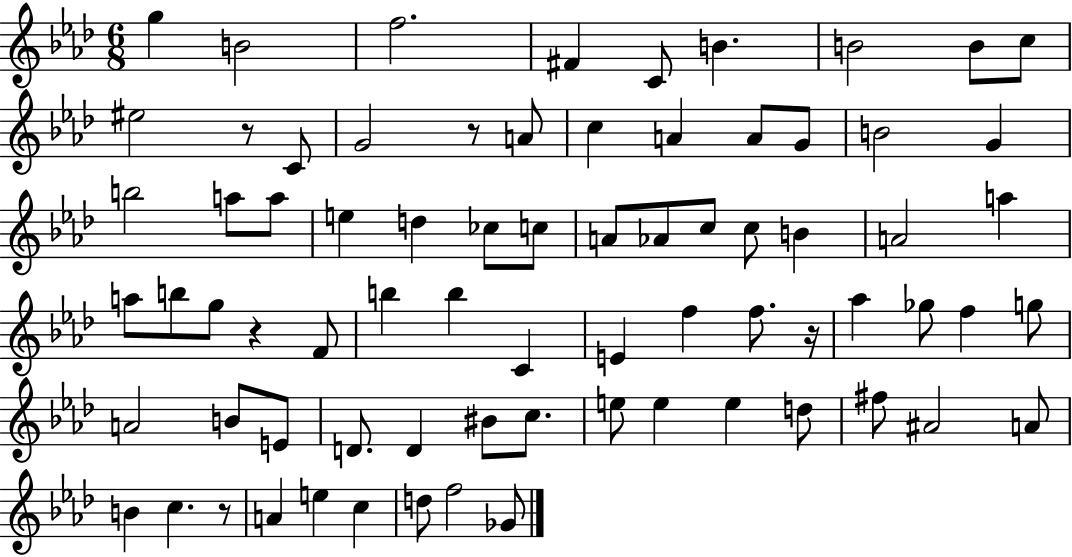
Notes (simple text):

G5/q B4/h F5/h. F#4/q C4/e B4/q. B4/h B4/e C5/e E#5/h R/e C4/e G4/h R/e A4/e C5/q A4/q A4/e G4/e B4/h G4/q B5/h A5/e A5/e E5/q D5/q Cb5/e C5/e A4/e Ab4/e C5/e C5/e B4/q A4/h A5/q A5/e B5/e G5/e R/q F4/e B5/q B5/q C4/q E4/q F5/q F5/e. R/s Ab5/q Gb5/e F5/q G5/e A4/h B4/e E4/e D4/e. D4/q B#4/e C5/e. E5/e E5/q E5/q D5/e F#5/e A#4/h A4/e B4/q C5/q. R/e A4/q E5/q C5/q D5/e F5/h Gb4/e